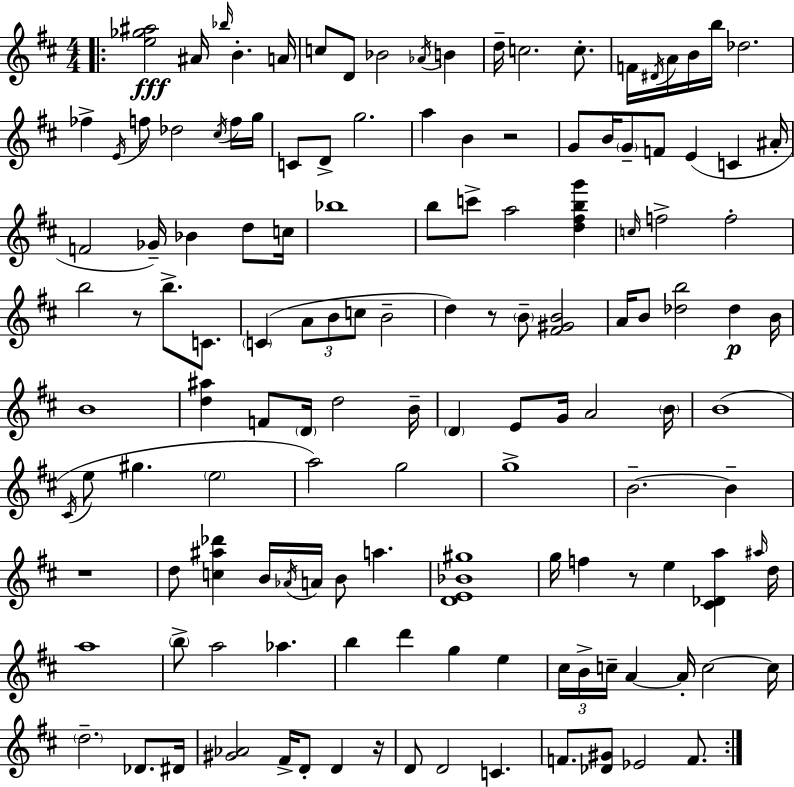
[E5,Gb5,A#5]/h A#4/s {Bb5/s} B4/q. A4/s C5/e D4/e Bb4/h {Ab4/s} B4/q D5/s C5/h. C5/e. F4/s {D#4/s} A4/s B4/s B5/s Db5/h. Fb5/q {E4/s} F5/e Db5/h {C#5/s} F5/s G5/s C4/e D4/e G5/h. A5/q B4/q R/h G4/e B4/s G4/e F4/e E4/q C4/q A#4/s F4/h Gb4/s Bb4/q D5/e C5/s Bb5/w B5/e C6/e A5/h [D5,F#5,B5,G6]/q {C5/s} F5/h F5/h B5/h R/e B5/e. C4/e. C4/q 3(A4/e B4/e C5/e) B4/h D5/q R/e B4/e [F#4,G#4,B4]/h A4/s B4/e [Db5,B5]/h Db5/q B4/s B4/w [D5,A#5]/q F4/e D4/s D5/h B4/s D4/q E4/e G4/s A4/h B4/s B4/w {C#4/s} E5/e G#5/q. E5/h A5/h G5/h G5/w B4/h. B4/q R/w D5/e [C5,A#5,Db6]/q B4/s {Ab4/s} A4/s B4/e A5/q. [D4,E4,Bb4,G#5]/w G5/s F5/q R/e E5/q [C#4,Db4,A5]/q {A#5/s} D5/s A5/w B5/e A5/h Ab5/q. B5/q D6/q G5/q E5/q 3(C#5/s B4/s C5/s) A4/q A4/s C5/h C5/s D5/h. Db4/e. D#4/s [G#4,Ab4]/h F#4/s D4/e D4/q R/s D4/e D4/h C4/q. F4/e. [Db4,G#4]/e Eb4/h F4/e.